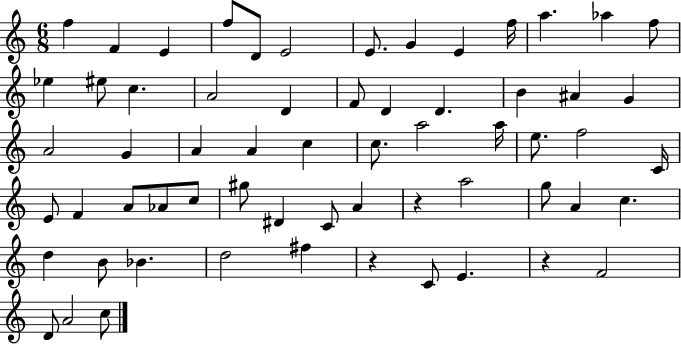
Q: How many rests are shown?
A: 3